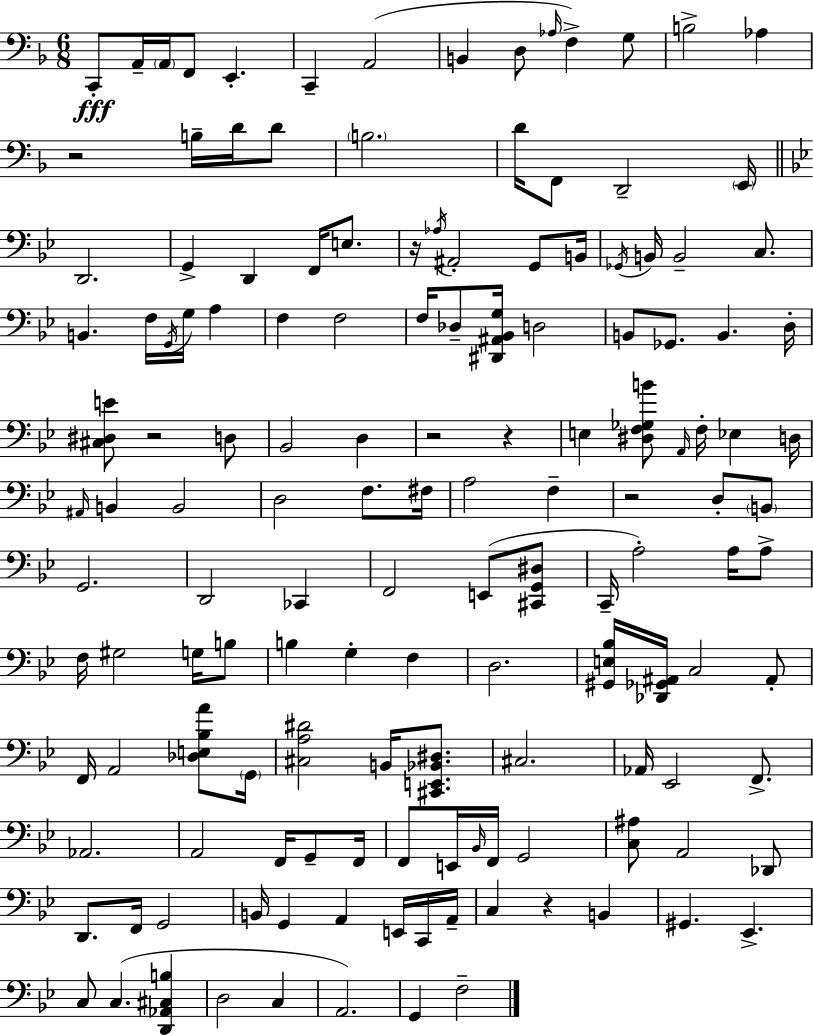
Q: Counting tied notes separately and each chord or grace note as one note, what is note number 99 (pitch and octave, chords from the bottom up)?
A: [C#2,E2,Bb2,D#3]